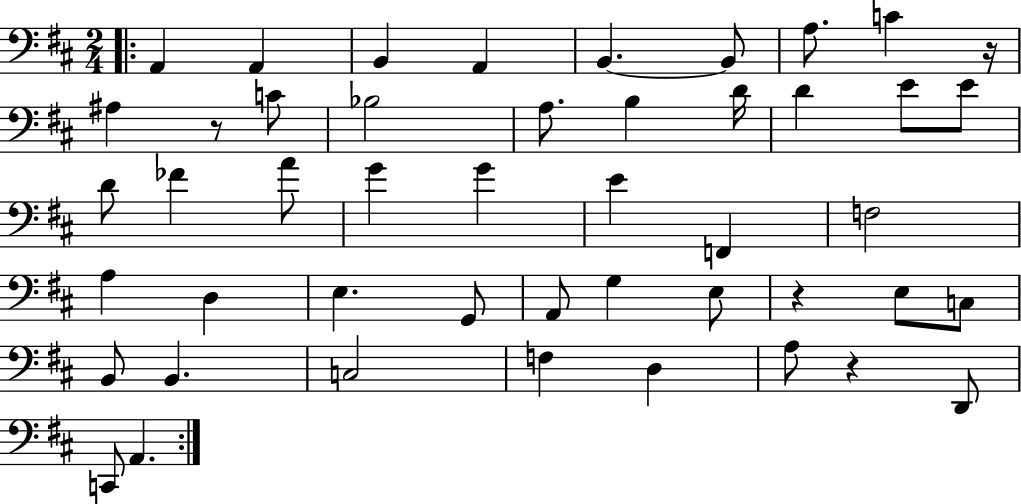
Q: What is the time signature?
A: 2/4